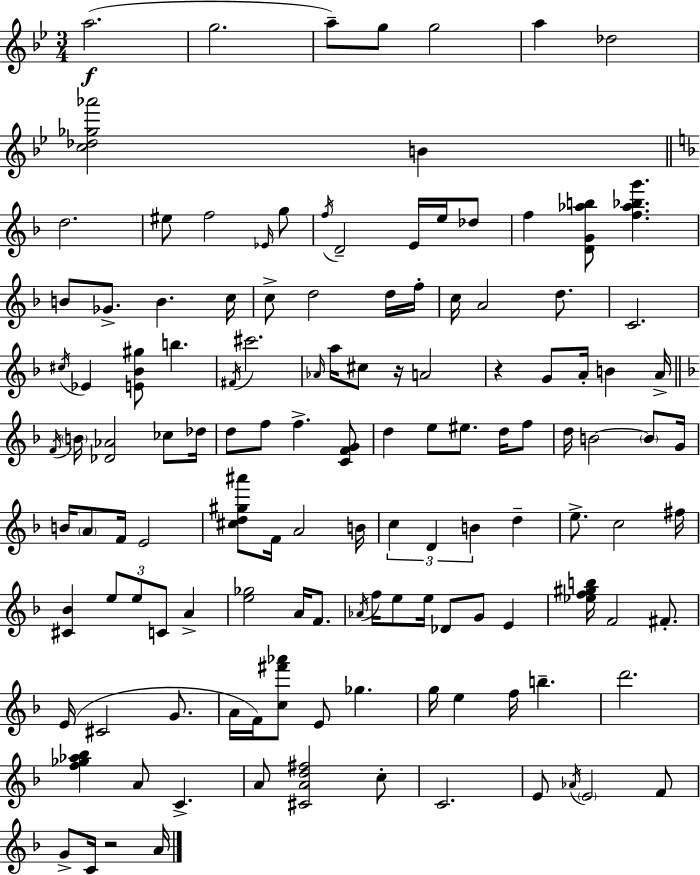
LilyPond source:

{
  \clef treble
  \numericTimeSignature
  \time 3/4
  \key g \minor
  a''2.(\f | g''2. | a''8--) g''8 g''2 | a''4 des''2 | \break <c'' des'' ges'' aes'''>2 b'4 | \bar "||" \break \key f \major d''2. | eis''8 f''2 \grace { ees'16 } g''8 | \acciaccatura { f''16 } d'2-- e'16 e''16 des''8 | f''4 <d' g' aes'' b''>8 <f'' aes'' bes'' g'''>4. | \break b'8 ges'8.-> b'4. c''16 | c''8-> d''2 d''16 f''16-. | c''16 a'2 d''8. | c'2. | \break \acciaccatura { cis''16 } ees'4 <e' bes' gis''>8 b''4. | \acciaccatura { fis'16 } cis'''2. | \grace { aes'16 } a''16 cis''8 r16 a'2 | r4 g'8 a'16-. b'4 a'16-> | \break \bar "||" \break \key f \major \acciaccatura { f'16 } \parenthesize b'16 <des' aes'>2 ces''8 des''16 | d''8 f''8 f''4.-> <c' f' g'>8 | d''4 e''8 eis''8. d''16 f''8 | d''16 b'2~ \parenthesize b'8 g'16 | \break b'16 \parenthesize a'8 f'16 e'2 | <cis'' d'' gis'' ais'''>8 f'16 a'2 b'16 | \tuplet 3/2 { c''4 d'4 b'4 } d''4-- | e''8.-> c''2 fis''16 | \break <cis' bes'>4 \tuplet 3/2 { e''8 e''8 c'8 } a'4-> | <e'' ges''>2 a'16 f'8. | \acciaccatura { aes'16 } f''16 e''8 e''16 des'8 g'8 e'4 | <ees'' f'' gis'' b''>16 f'2 fis'8.-. | \break e'16( cis'2 g'8. | a'16 f'16) <c'' fis''' aes'''>8 e'8 ges''4. | g''16 e''4 f''16 b''4.-- | d'''2. | \break <f'' ges'' aes'' bes''>4 a'8 c'4.-> | a'8 <cis' a' d'' fis''>2 c''8-. | c'2. | e'8 \acciaccatura { aes'16 } \parenthesize e'2 f'8 | \break g'8-> c'16 r2 a'16 | \bar "|."
}